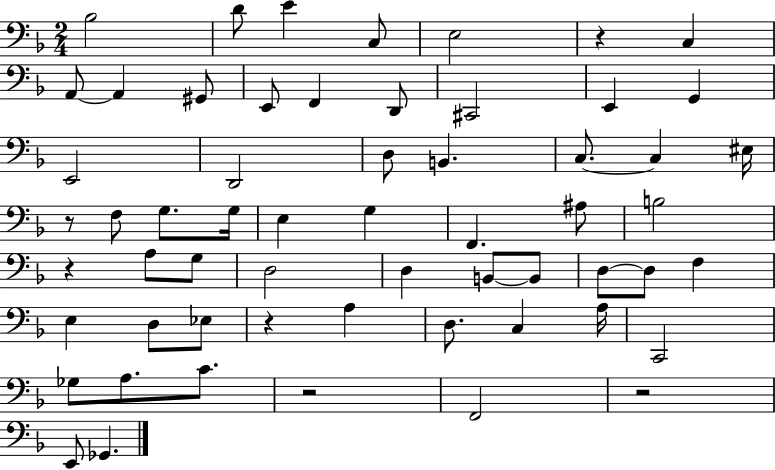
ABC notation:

X:1
T:
M:2/4
L:1/8
K:F clef=bass
B,4 | D E2 C, | E,4 | z2 C,2 |
A,,- A,,2 ^G,, | E,, F,,2 D,, | ^C,,4 | E,,2 G,,2 |
E,,4 | D,,4 | D, =B,,3 | C,3/2- C,2 ^E,/2 |
z F, G,3/2 G,/2 | E,2 G,2 | F,,3 ^A, | =B,4 |
z2 A, G, | D,4 | D,2 =B,,- =B,, | D,- D, F,2 |
E,2 D, _E, | z2 A,2 | D,3/2 C,2 A,/2 | C,,4 |
_G, A,3/2 C3/2 | z4 | F,,4 | z4 |
E,, _G,,3 |]